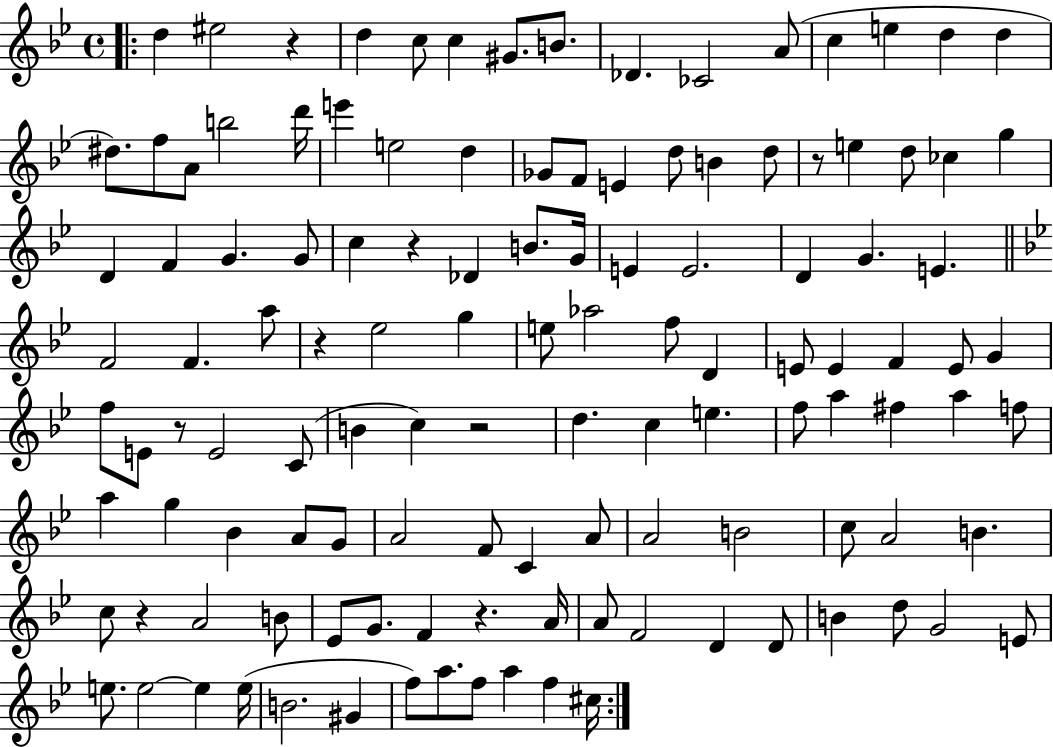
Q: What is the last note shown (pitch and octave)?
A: C#5